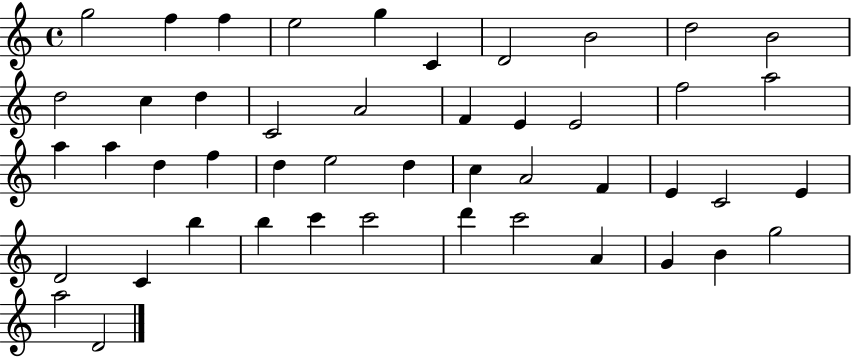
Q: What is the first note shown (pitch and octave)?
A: G5